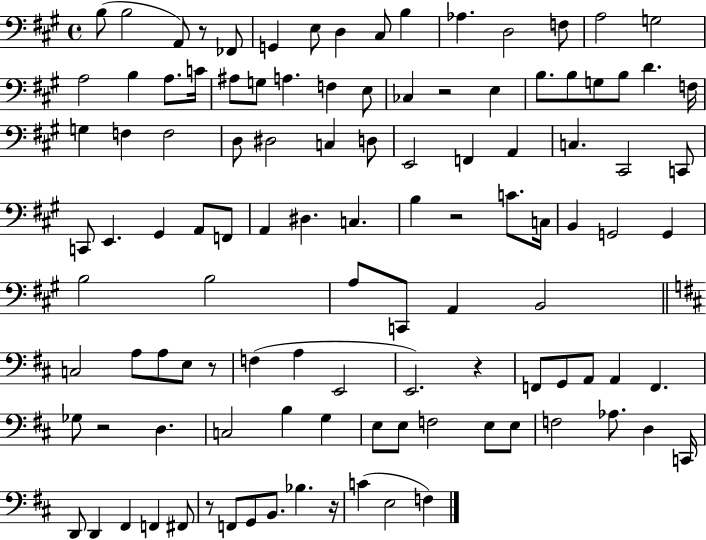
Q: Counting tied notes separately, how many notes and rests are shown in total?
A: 111